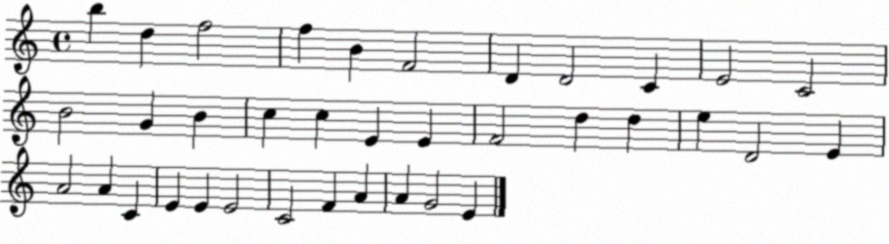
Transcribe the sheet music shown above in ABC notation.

X:1
T:
M:C
L:1/8
K:C
b2 d2 f4 | f2 B2 F4 | D2 D4 C2 | E4 C4 |
B4 G2 B2 | c2 c2 E2 E2 | F4 d2 d2 | e2 D4 E2 |
A4 A2 C2 | E2 E2 E4 | C4 F2 A2 | A2 G4 E2 |]